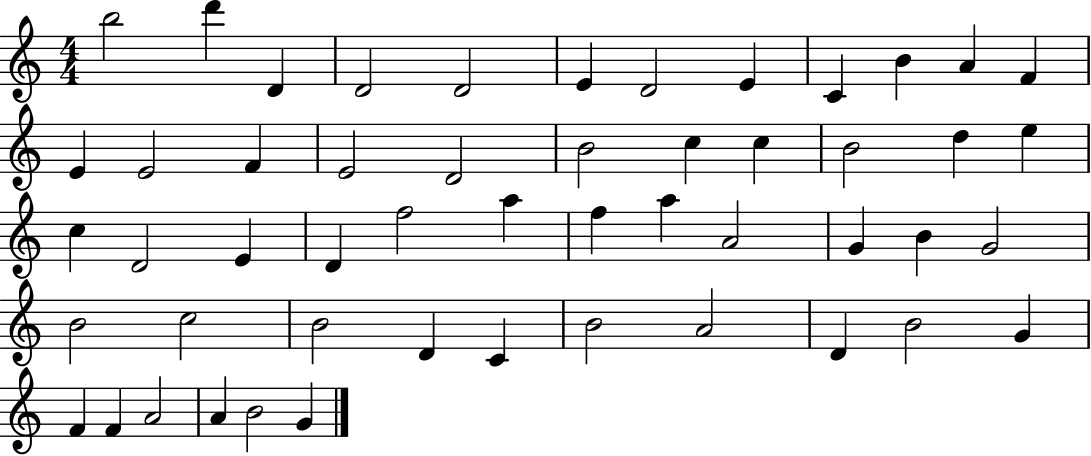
X:1
T:
M:4/4
L:1/8
K:C
b4 d'2 D2 | D4 D4 | E2 D4 E2 | C2 B2 A2 F2 |
E2 E4 F2 | E4 D4 | B4 c2 c2 | B4 d2 e2 |
c2 D4 E2 | D2 f4 a2 | f2 a2 A4 | G2 B2 G4 |
B4 c4 | B4 D2 C2 | B4 A4 | D2 B4 G2 |
F2 F2 A4 | A2 B4 G2 |]